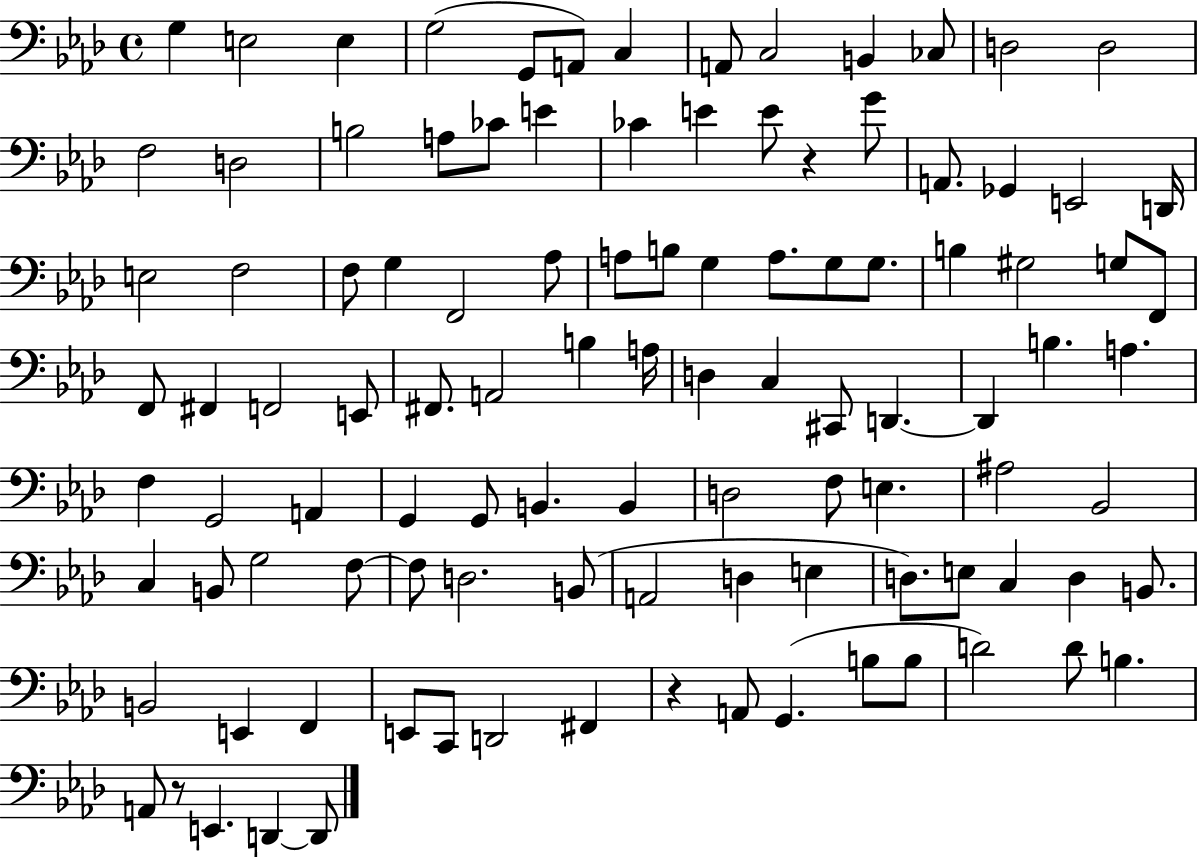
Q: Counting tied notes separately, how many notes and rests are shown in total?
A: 106